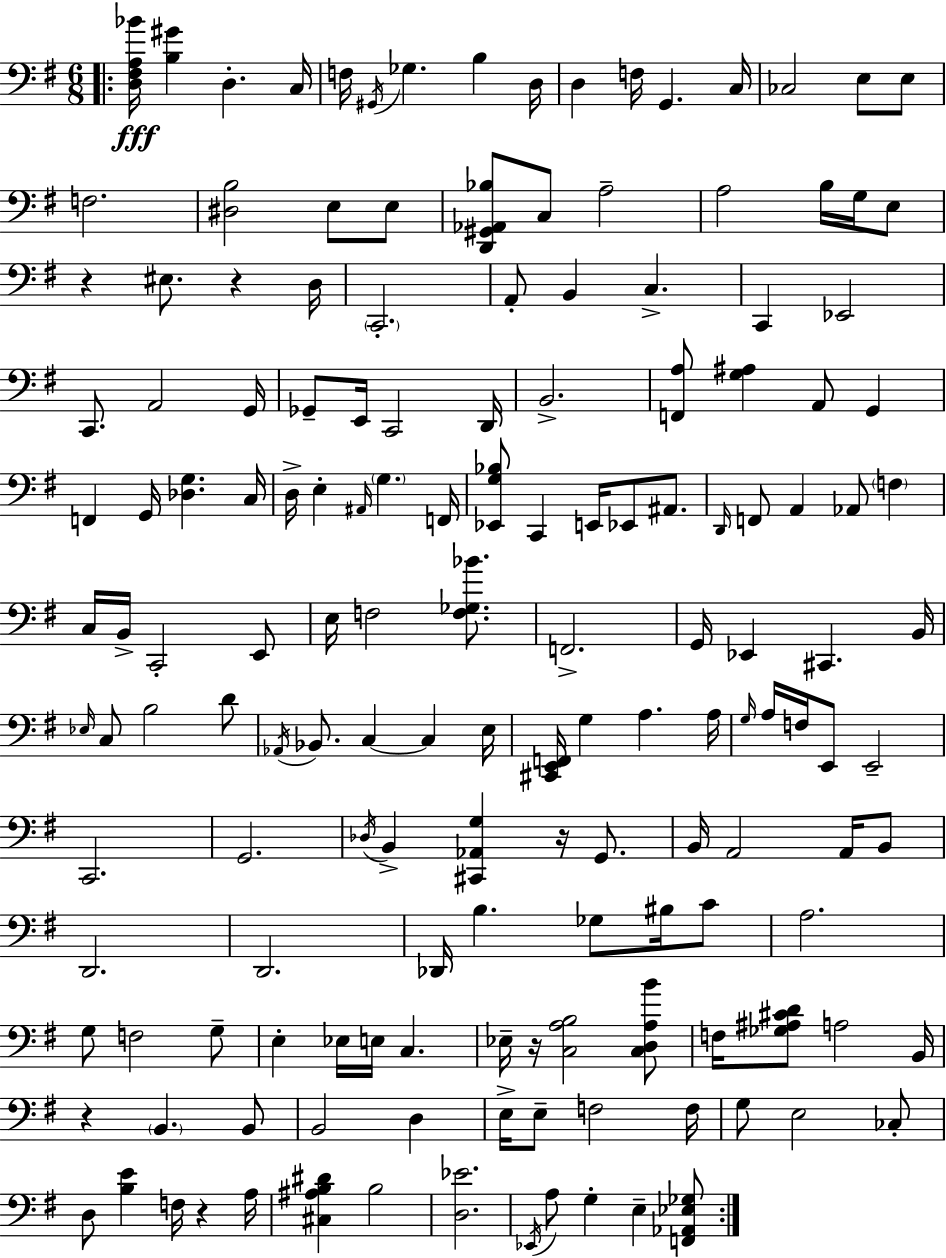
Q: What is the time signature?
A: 6/8